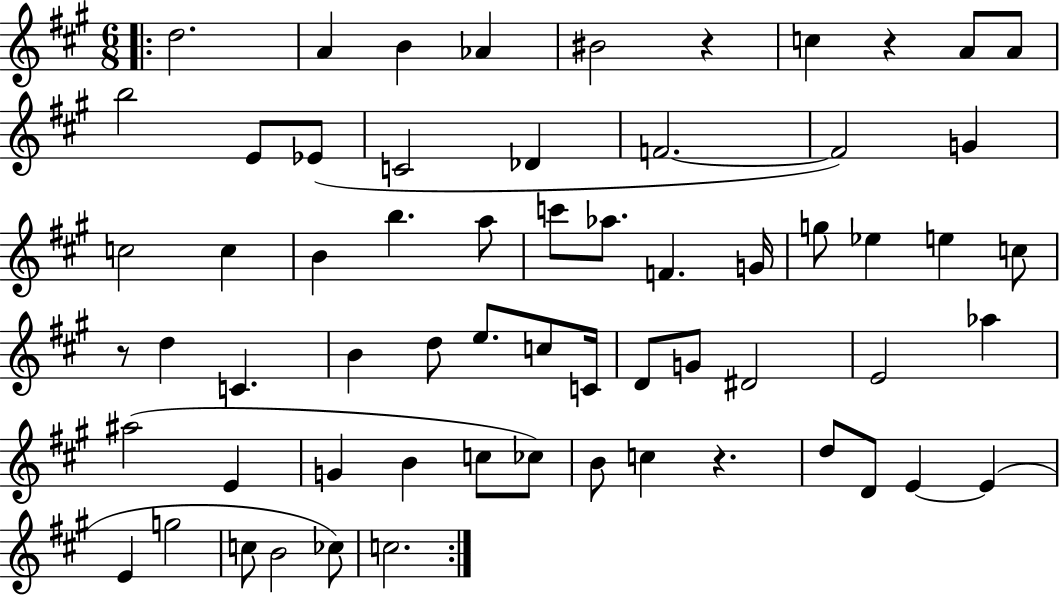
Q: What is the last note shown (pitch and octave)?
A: C5